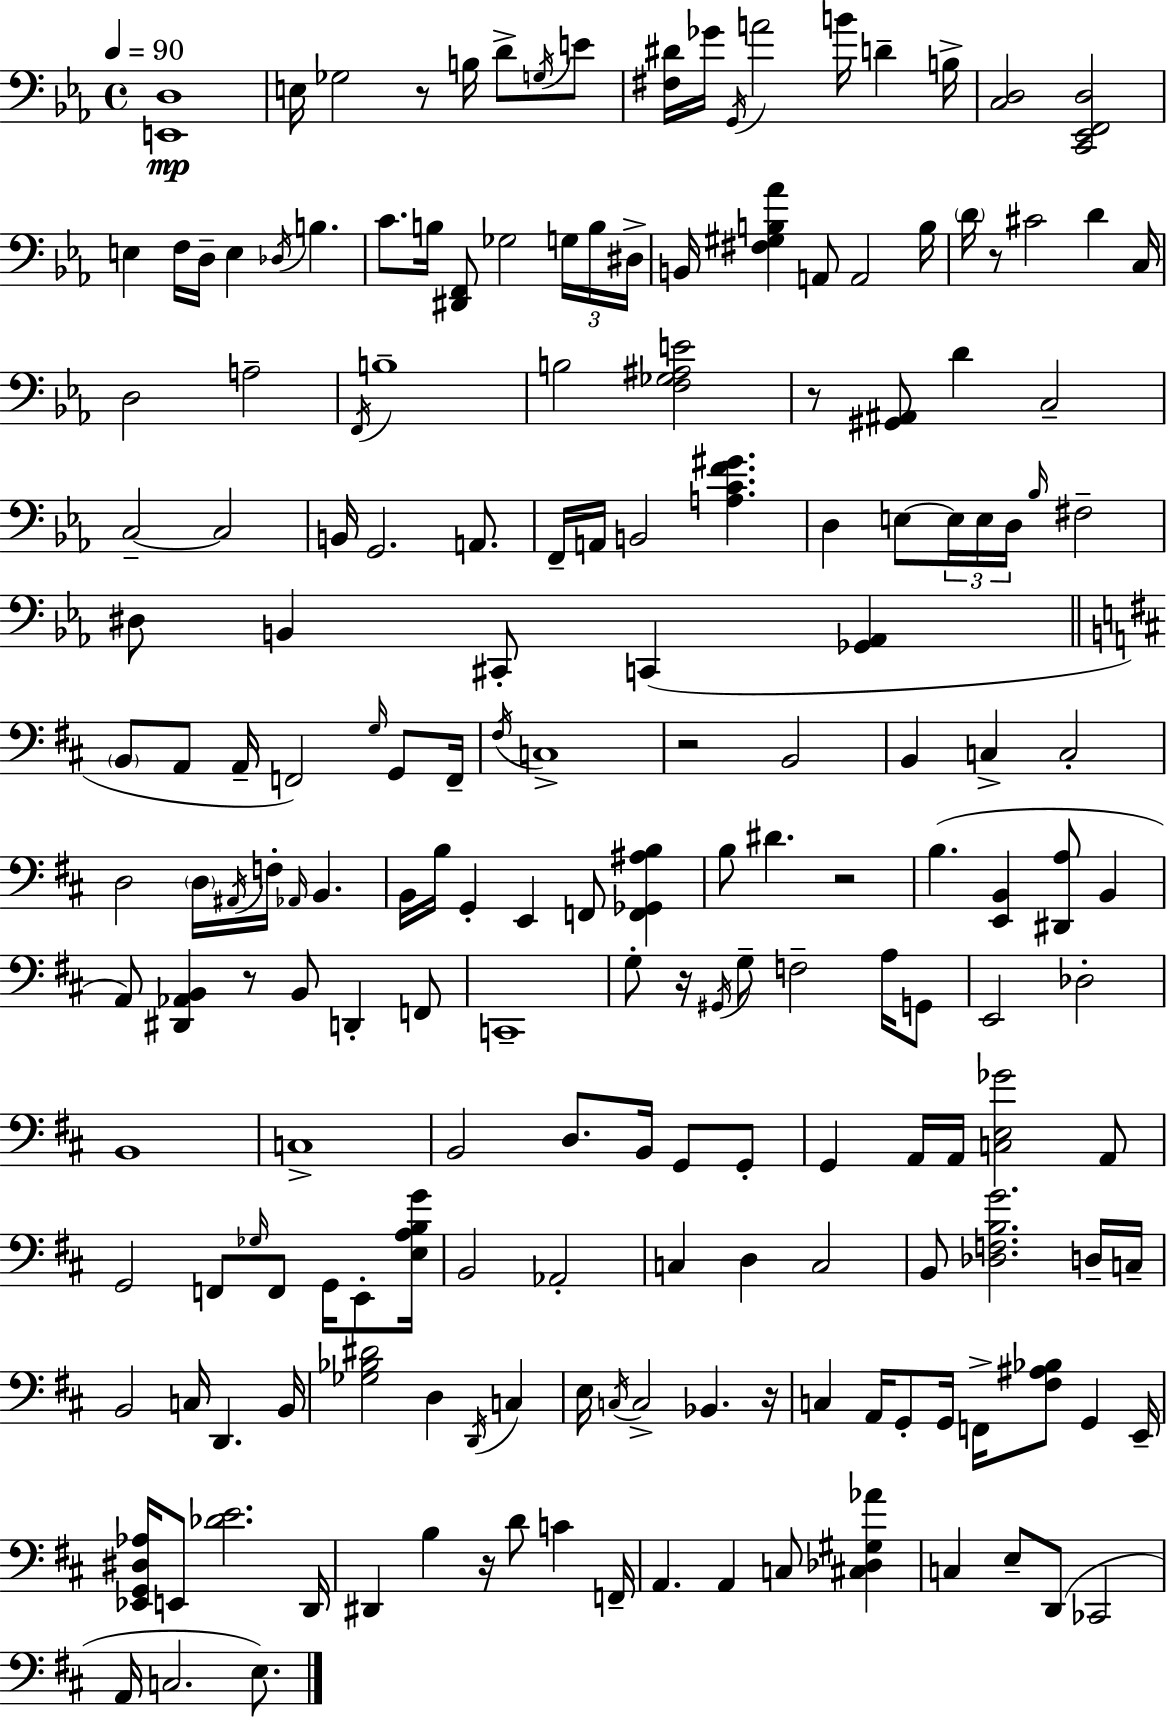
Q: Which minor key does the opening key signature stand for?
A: C minor